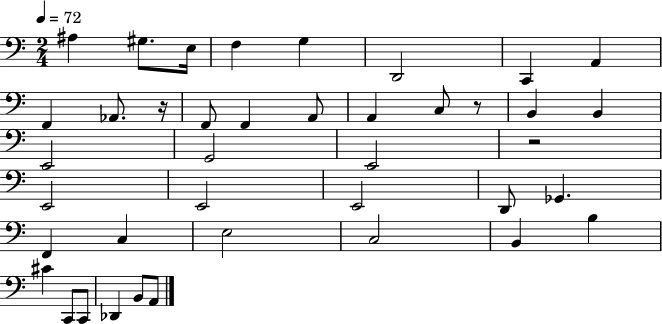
A#3/q G#3/e. E3/s F3/q G3/q D2/h C2/q A2/q F2/q Ab2/e. R/s F2/e F2/q A2/e A2/q C3/e R/e B2/q B2/q E2/h G2/h E2/h R/h E2/h E2/h E2/h D2/e Gb2/q. F2/q C3/q E3/h C3/h B2/q B3/q C#4/q C2/e C2/e Db2/q B2/e A2/e